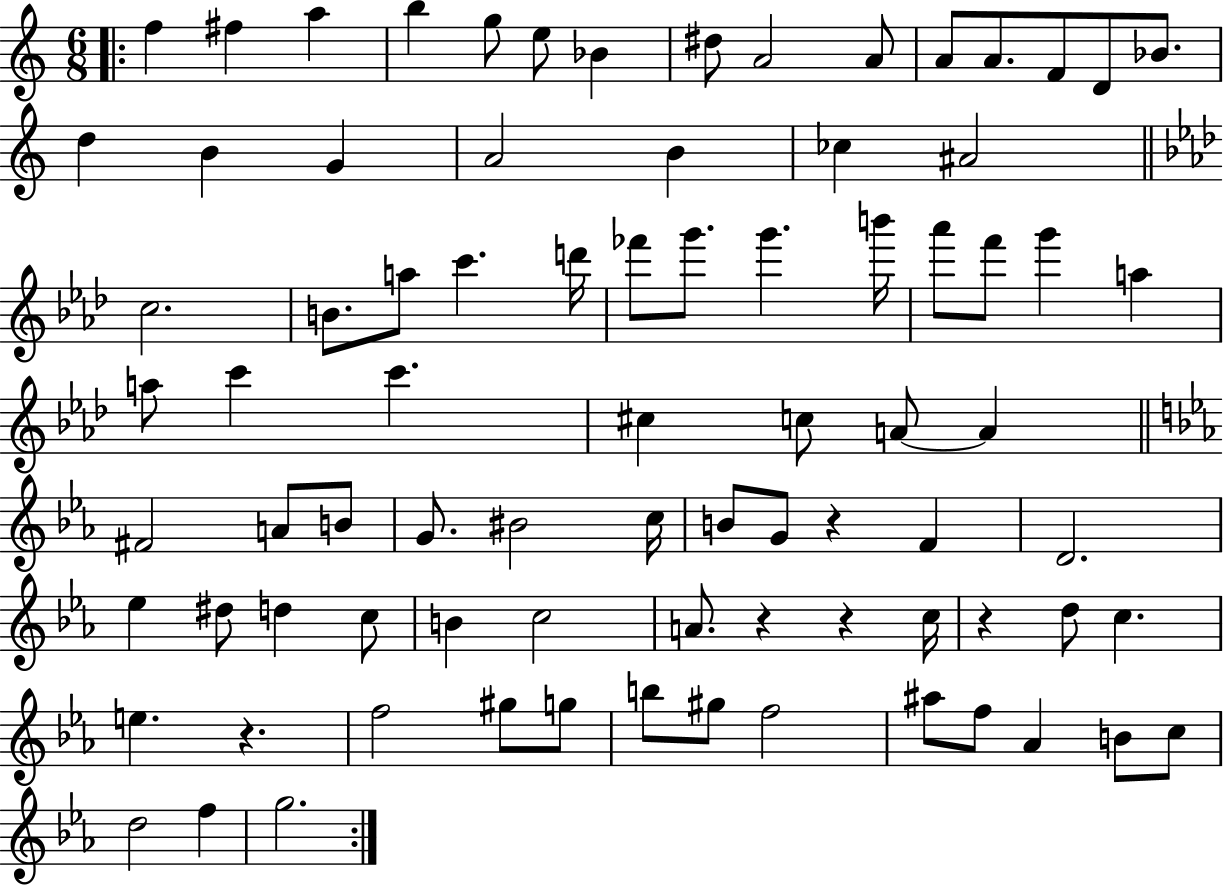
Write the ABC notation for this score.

X:1
T:
M:6/8
L:1/8
K:C
|: f2 ^f2 a2 | b2 g e _B2 | ^d A4 A | A A3/2 F D _B3/2 |
d2 B2 G2 | A4 B2 | _c2 ^A4 ||
K:Ab
c6 | =B3/2 =a c'3 =d'/2 | _f' g'3/2 g'3 =b'/2 | a' f' g'2 =a2 |
=a c'2 c'3 | ^c2 =c =A- =A2 ||
K:Eb
^F4 =A =B | G3/2 ^B4 c/2 | =B G z2 F2 | D6 |
e2 ^d =d2 c | =B2 c4 | =A3/2 z2 z2 c/2 | z2 d c3 |
=e3 z3 | f4 ^g =g | =b ^g f4 | ^a f _A2 =B c |
d4 f2 | g6 :|